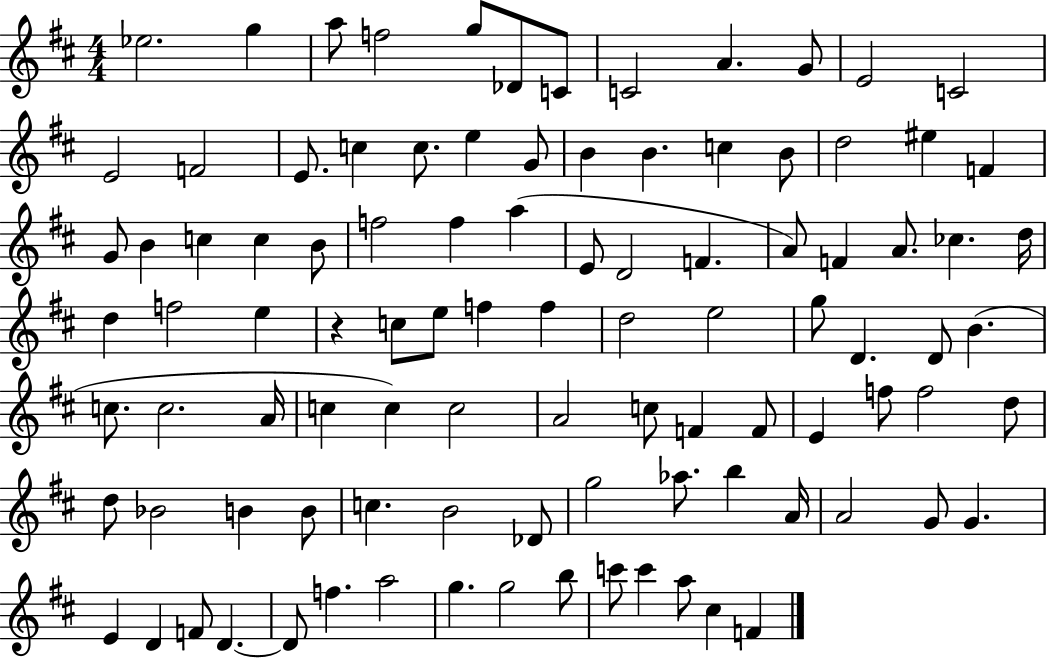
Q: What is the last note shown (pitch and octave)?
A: F4